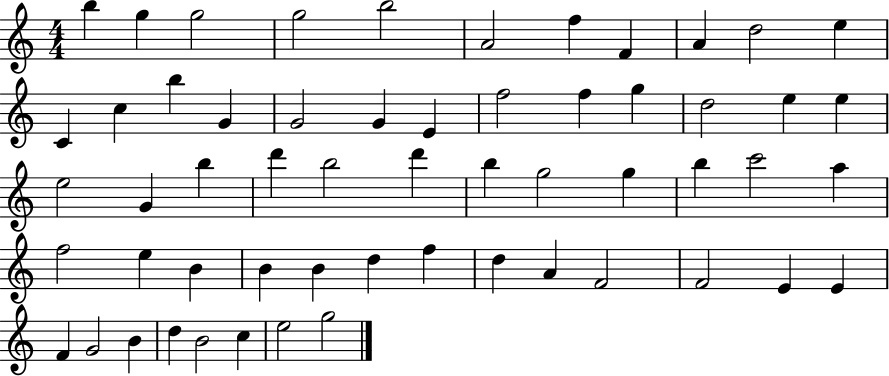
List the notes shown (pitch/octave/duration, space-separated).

B5/q G5/q G5/h G5/h B5/h A4/h F5/q F4/q A4/q D5/h E5/q C4/q C5/q B5/q G4/q G4/h G4/q E4/q F5/h F5/q G5/q D5/h E5/q E5/q E5/h G4/q B5/q D6/q B5/h D6/q B5/q G5/h G5/q B5/q C6/h A5/q F5/h E5/q B4/q B4/q B4/q D5/q F5/q D5/q A4/q F4/h F4/h E4/q E4/q F4/q G4/h B4/q D5/q B4/h C5/q E5/h G5/h